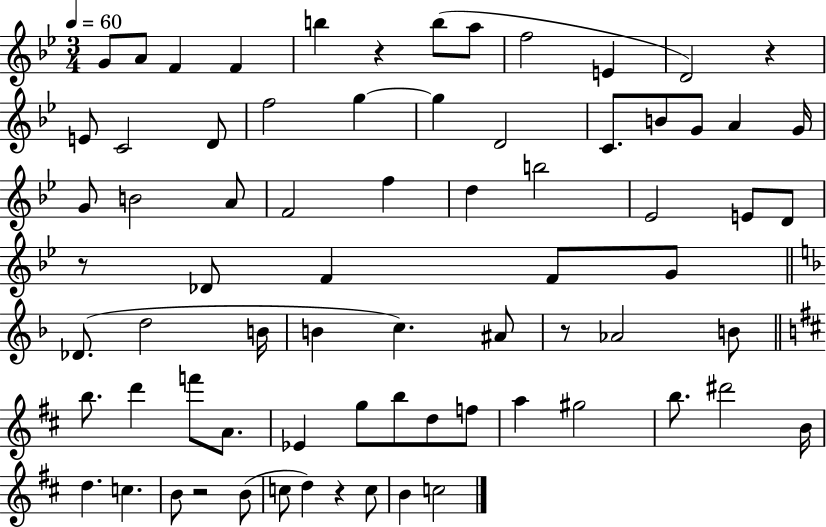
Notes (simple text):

G4/e A4/e F4/q F4/q B5/q R/q B5/e A5/e F5/h E4/q D4/h R/q E4/e C4/h D4/e F5/h G5/q G5/q D4/h C4/e. B4/e G4/e A4/q G4/s G4/e B4/h A4/e F4/h F5/q D5/q B5/h Eb4/h E4/e D4/e R/e Db4/e F4/q F4/e G4/e Db4/e. D5/h B4/s B4/q C5/q. A#4/e R/e Ab4/h B4/e B5/e. D6/q F6/e A4/e. Eb4/q G5/e B5/e D5/e F5/e A5/q G#5/h B5/e. D#6/h B4/s D5/q. C5/q. B4/e R/h B4/e C5/e D5/q R/q C5/e B4/q C5/h